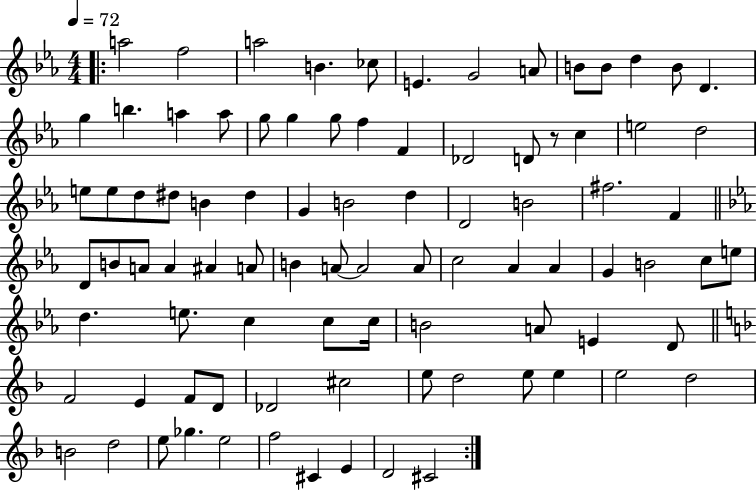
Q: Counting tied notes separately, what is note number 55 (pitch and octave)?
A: B4